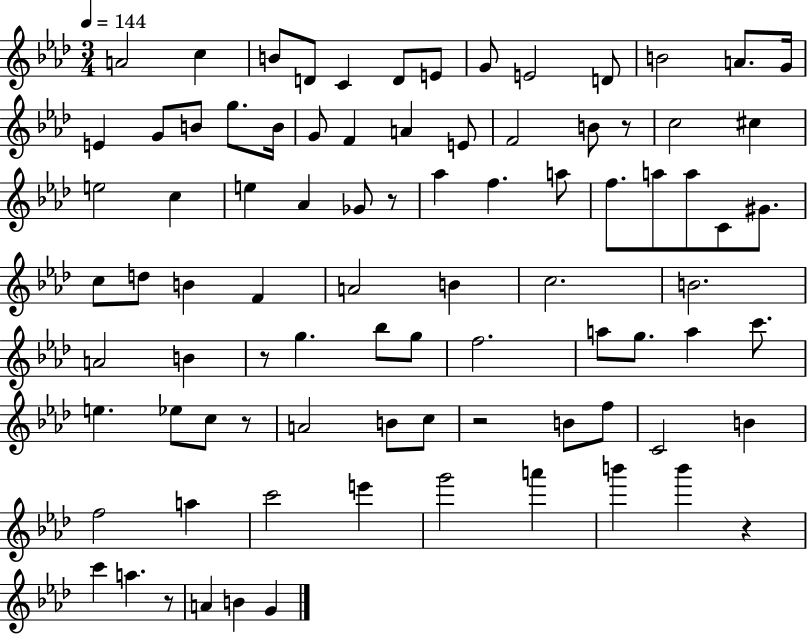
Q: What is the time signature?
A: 3/4